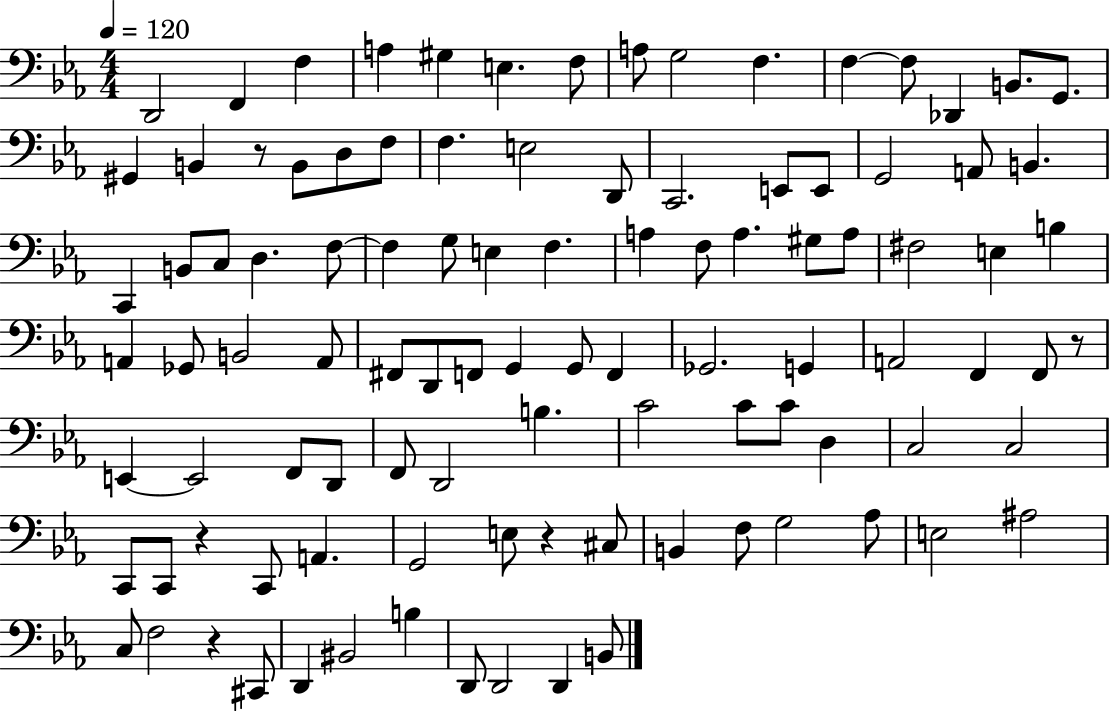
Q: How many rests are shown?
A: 5